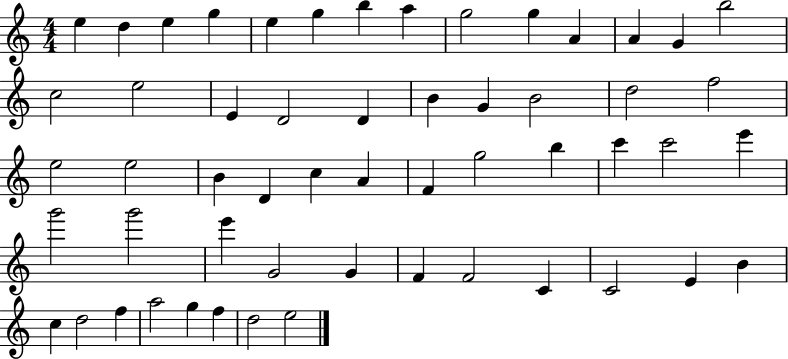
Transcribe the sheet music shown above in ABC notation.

X:1
T:
M:4/4
L:1/8
K:C
e2 d2 e2 g2 | e2 g2 b2 a2 | g4 g2 A2 | A2 G2 b4 |
c4 e4 | E2 D4 D2 | B2 G2 B4 | d4 f4 |
e4 e4 | B2 D2 c2 A2 | F2 g4 b2 | c'2 c'4 e'2 |
g'4 g'4 | e'2 G4 G2 | F2 F4 C2 | C4 E2 B2 |
c2 d4 f2 | a4 g2 f2 | d4 e4 |]